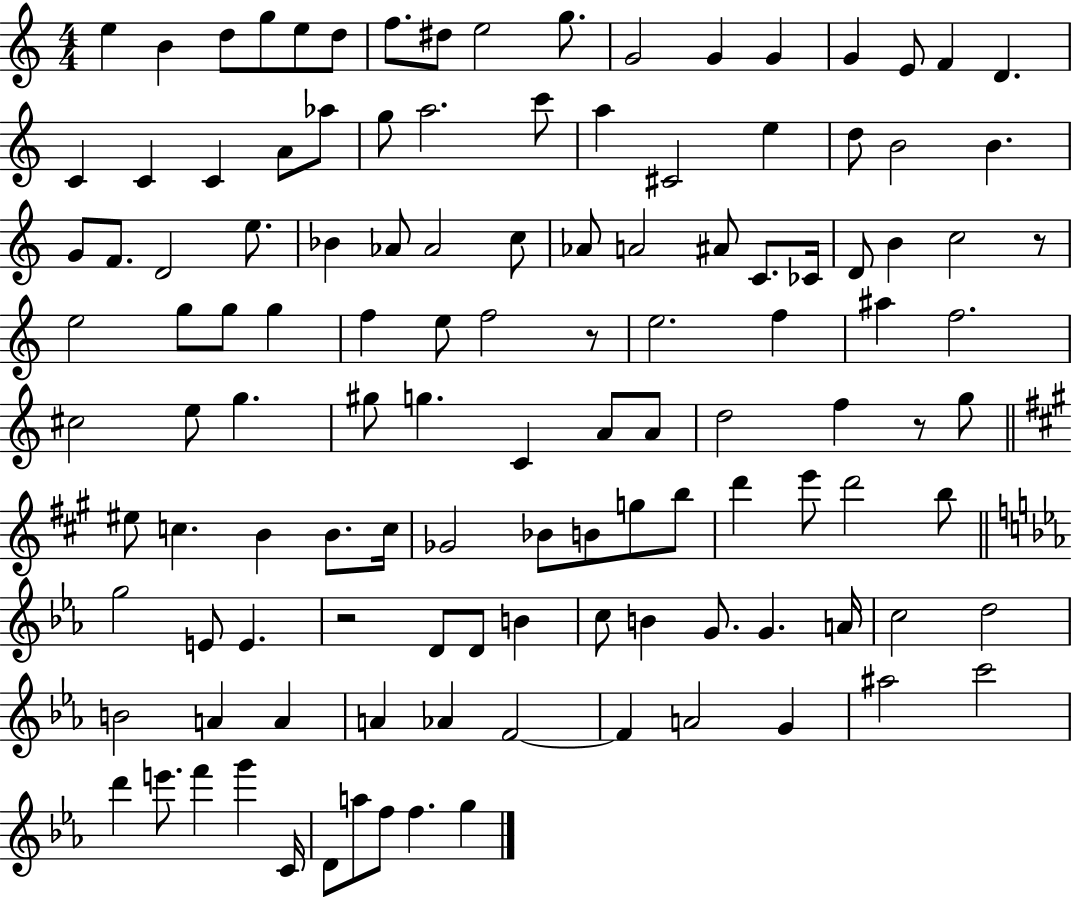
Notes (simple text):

E5/q B4/q D5/e G5/e E5/e D5/e F5/e. D#5/e E5/h G5/e. G4/h G4/q G4/q G4/q E4/e F4/q D4/q. C4/q C4/q C4/q A4/e Ab5/e G5/e A5/h. C6/e A5/q C#4/h E5/q D5/e B4/h B4/q. G4/e F4/e. D4/h E5/e. Bb4/q Ab4/e Ab4/h C5/e Ab4/e A4/h A#4/e C4/e. Cb4/s D4/e B4/q C5/h R/e E5/h G5/e G5/e G5/q F5/q E5/e F5/h R/e E5/h. F5/q A#5/q F5/h. C#5/h E5/e G5/q. G#5/e G5/q. C4/q A4/e A4/e D5/h F5/q R/e G5/e E#5/e C5/q. B4/q B4/e. C5/s Gb4/h Bb4/e B4/e G5/e B5/e D6/q E6/e D6/h B5/e G5/h E4/e E4/q. R/h D4/e D4/e B4/q C5/e B4/q G4/e. G4/q. A4/s C5/h D5/h B4/h A4/q A4/q A4/q Ab4/q F4/h F4/q A4/h G4/q A#5/h C6/h D6/q E6/e. F6/q G6/q C4/s D4/e A5/e F5/e F5/q. G5/q